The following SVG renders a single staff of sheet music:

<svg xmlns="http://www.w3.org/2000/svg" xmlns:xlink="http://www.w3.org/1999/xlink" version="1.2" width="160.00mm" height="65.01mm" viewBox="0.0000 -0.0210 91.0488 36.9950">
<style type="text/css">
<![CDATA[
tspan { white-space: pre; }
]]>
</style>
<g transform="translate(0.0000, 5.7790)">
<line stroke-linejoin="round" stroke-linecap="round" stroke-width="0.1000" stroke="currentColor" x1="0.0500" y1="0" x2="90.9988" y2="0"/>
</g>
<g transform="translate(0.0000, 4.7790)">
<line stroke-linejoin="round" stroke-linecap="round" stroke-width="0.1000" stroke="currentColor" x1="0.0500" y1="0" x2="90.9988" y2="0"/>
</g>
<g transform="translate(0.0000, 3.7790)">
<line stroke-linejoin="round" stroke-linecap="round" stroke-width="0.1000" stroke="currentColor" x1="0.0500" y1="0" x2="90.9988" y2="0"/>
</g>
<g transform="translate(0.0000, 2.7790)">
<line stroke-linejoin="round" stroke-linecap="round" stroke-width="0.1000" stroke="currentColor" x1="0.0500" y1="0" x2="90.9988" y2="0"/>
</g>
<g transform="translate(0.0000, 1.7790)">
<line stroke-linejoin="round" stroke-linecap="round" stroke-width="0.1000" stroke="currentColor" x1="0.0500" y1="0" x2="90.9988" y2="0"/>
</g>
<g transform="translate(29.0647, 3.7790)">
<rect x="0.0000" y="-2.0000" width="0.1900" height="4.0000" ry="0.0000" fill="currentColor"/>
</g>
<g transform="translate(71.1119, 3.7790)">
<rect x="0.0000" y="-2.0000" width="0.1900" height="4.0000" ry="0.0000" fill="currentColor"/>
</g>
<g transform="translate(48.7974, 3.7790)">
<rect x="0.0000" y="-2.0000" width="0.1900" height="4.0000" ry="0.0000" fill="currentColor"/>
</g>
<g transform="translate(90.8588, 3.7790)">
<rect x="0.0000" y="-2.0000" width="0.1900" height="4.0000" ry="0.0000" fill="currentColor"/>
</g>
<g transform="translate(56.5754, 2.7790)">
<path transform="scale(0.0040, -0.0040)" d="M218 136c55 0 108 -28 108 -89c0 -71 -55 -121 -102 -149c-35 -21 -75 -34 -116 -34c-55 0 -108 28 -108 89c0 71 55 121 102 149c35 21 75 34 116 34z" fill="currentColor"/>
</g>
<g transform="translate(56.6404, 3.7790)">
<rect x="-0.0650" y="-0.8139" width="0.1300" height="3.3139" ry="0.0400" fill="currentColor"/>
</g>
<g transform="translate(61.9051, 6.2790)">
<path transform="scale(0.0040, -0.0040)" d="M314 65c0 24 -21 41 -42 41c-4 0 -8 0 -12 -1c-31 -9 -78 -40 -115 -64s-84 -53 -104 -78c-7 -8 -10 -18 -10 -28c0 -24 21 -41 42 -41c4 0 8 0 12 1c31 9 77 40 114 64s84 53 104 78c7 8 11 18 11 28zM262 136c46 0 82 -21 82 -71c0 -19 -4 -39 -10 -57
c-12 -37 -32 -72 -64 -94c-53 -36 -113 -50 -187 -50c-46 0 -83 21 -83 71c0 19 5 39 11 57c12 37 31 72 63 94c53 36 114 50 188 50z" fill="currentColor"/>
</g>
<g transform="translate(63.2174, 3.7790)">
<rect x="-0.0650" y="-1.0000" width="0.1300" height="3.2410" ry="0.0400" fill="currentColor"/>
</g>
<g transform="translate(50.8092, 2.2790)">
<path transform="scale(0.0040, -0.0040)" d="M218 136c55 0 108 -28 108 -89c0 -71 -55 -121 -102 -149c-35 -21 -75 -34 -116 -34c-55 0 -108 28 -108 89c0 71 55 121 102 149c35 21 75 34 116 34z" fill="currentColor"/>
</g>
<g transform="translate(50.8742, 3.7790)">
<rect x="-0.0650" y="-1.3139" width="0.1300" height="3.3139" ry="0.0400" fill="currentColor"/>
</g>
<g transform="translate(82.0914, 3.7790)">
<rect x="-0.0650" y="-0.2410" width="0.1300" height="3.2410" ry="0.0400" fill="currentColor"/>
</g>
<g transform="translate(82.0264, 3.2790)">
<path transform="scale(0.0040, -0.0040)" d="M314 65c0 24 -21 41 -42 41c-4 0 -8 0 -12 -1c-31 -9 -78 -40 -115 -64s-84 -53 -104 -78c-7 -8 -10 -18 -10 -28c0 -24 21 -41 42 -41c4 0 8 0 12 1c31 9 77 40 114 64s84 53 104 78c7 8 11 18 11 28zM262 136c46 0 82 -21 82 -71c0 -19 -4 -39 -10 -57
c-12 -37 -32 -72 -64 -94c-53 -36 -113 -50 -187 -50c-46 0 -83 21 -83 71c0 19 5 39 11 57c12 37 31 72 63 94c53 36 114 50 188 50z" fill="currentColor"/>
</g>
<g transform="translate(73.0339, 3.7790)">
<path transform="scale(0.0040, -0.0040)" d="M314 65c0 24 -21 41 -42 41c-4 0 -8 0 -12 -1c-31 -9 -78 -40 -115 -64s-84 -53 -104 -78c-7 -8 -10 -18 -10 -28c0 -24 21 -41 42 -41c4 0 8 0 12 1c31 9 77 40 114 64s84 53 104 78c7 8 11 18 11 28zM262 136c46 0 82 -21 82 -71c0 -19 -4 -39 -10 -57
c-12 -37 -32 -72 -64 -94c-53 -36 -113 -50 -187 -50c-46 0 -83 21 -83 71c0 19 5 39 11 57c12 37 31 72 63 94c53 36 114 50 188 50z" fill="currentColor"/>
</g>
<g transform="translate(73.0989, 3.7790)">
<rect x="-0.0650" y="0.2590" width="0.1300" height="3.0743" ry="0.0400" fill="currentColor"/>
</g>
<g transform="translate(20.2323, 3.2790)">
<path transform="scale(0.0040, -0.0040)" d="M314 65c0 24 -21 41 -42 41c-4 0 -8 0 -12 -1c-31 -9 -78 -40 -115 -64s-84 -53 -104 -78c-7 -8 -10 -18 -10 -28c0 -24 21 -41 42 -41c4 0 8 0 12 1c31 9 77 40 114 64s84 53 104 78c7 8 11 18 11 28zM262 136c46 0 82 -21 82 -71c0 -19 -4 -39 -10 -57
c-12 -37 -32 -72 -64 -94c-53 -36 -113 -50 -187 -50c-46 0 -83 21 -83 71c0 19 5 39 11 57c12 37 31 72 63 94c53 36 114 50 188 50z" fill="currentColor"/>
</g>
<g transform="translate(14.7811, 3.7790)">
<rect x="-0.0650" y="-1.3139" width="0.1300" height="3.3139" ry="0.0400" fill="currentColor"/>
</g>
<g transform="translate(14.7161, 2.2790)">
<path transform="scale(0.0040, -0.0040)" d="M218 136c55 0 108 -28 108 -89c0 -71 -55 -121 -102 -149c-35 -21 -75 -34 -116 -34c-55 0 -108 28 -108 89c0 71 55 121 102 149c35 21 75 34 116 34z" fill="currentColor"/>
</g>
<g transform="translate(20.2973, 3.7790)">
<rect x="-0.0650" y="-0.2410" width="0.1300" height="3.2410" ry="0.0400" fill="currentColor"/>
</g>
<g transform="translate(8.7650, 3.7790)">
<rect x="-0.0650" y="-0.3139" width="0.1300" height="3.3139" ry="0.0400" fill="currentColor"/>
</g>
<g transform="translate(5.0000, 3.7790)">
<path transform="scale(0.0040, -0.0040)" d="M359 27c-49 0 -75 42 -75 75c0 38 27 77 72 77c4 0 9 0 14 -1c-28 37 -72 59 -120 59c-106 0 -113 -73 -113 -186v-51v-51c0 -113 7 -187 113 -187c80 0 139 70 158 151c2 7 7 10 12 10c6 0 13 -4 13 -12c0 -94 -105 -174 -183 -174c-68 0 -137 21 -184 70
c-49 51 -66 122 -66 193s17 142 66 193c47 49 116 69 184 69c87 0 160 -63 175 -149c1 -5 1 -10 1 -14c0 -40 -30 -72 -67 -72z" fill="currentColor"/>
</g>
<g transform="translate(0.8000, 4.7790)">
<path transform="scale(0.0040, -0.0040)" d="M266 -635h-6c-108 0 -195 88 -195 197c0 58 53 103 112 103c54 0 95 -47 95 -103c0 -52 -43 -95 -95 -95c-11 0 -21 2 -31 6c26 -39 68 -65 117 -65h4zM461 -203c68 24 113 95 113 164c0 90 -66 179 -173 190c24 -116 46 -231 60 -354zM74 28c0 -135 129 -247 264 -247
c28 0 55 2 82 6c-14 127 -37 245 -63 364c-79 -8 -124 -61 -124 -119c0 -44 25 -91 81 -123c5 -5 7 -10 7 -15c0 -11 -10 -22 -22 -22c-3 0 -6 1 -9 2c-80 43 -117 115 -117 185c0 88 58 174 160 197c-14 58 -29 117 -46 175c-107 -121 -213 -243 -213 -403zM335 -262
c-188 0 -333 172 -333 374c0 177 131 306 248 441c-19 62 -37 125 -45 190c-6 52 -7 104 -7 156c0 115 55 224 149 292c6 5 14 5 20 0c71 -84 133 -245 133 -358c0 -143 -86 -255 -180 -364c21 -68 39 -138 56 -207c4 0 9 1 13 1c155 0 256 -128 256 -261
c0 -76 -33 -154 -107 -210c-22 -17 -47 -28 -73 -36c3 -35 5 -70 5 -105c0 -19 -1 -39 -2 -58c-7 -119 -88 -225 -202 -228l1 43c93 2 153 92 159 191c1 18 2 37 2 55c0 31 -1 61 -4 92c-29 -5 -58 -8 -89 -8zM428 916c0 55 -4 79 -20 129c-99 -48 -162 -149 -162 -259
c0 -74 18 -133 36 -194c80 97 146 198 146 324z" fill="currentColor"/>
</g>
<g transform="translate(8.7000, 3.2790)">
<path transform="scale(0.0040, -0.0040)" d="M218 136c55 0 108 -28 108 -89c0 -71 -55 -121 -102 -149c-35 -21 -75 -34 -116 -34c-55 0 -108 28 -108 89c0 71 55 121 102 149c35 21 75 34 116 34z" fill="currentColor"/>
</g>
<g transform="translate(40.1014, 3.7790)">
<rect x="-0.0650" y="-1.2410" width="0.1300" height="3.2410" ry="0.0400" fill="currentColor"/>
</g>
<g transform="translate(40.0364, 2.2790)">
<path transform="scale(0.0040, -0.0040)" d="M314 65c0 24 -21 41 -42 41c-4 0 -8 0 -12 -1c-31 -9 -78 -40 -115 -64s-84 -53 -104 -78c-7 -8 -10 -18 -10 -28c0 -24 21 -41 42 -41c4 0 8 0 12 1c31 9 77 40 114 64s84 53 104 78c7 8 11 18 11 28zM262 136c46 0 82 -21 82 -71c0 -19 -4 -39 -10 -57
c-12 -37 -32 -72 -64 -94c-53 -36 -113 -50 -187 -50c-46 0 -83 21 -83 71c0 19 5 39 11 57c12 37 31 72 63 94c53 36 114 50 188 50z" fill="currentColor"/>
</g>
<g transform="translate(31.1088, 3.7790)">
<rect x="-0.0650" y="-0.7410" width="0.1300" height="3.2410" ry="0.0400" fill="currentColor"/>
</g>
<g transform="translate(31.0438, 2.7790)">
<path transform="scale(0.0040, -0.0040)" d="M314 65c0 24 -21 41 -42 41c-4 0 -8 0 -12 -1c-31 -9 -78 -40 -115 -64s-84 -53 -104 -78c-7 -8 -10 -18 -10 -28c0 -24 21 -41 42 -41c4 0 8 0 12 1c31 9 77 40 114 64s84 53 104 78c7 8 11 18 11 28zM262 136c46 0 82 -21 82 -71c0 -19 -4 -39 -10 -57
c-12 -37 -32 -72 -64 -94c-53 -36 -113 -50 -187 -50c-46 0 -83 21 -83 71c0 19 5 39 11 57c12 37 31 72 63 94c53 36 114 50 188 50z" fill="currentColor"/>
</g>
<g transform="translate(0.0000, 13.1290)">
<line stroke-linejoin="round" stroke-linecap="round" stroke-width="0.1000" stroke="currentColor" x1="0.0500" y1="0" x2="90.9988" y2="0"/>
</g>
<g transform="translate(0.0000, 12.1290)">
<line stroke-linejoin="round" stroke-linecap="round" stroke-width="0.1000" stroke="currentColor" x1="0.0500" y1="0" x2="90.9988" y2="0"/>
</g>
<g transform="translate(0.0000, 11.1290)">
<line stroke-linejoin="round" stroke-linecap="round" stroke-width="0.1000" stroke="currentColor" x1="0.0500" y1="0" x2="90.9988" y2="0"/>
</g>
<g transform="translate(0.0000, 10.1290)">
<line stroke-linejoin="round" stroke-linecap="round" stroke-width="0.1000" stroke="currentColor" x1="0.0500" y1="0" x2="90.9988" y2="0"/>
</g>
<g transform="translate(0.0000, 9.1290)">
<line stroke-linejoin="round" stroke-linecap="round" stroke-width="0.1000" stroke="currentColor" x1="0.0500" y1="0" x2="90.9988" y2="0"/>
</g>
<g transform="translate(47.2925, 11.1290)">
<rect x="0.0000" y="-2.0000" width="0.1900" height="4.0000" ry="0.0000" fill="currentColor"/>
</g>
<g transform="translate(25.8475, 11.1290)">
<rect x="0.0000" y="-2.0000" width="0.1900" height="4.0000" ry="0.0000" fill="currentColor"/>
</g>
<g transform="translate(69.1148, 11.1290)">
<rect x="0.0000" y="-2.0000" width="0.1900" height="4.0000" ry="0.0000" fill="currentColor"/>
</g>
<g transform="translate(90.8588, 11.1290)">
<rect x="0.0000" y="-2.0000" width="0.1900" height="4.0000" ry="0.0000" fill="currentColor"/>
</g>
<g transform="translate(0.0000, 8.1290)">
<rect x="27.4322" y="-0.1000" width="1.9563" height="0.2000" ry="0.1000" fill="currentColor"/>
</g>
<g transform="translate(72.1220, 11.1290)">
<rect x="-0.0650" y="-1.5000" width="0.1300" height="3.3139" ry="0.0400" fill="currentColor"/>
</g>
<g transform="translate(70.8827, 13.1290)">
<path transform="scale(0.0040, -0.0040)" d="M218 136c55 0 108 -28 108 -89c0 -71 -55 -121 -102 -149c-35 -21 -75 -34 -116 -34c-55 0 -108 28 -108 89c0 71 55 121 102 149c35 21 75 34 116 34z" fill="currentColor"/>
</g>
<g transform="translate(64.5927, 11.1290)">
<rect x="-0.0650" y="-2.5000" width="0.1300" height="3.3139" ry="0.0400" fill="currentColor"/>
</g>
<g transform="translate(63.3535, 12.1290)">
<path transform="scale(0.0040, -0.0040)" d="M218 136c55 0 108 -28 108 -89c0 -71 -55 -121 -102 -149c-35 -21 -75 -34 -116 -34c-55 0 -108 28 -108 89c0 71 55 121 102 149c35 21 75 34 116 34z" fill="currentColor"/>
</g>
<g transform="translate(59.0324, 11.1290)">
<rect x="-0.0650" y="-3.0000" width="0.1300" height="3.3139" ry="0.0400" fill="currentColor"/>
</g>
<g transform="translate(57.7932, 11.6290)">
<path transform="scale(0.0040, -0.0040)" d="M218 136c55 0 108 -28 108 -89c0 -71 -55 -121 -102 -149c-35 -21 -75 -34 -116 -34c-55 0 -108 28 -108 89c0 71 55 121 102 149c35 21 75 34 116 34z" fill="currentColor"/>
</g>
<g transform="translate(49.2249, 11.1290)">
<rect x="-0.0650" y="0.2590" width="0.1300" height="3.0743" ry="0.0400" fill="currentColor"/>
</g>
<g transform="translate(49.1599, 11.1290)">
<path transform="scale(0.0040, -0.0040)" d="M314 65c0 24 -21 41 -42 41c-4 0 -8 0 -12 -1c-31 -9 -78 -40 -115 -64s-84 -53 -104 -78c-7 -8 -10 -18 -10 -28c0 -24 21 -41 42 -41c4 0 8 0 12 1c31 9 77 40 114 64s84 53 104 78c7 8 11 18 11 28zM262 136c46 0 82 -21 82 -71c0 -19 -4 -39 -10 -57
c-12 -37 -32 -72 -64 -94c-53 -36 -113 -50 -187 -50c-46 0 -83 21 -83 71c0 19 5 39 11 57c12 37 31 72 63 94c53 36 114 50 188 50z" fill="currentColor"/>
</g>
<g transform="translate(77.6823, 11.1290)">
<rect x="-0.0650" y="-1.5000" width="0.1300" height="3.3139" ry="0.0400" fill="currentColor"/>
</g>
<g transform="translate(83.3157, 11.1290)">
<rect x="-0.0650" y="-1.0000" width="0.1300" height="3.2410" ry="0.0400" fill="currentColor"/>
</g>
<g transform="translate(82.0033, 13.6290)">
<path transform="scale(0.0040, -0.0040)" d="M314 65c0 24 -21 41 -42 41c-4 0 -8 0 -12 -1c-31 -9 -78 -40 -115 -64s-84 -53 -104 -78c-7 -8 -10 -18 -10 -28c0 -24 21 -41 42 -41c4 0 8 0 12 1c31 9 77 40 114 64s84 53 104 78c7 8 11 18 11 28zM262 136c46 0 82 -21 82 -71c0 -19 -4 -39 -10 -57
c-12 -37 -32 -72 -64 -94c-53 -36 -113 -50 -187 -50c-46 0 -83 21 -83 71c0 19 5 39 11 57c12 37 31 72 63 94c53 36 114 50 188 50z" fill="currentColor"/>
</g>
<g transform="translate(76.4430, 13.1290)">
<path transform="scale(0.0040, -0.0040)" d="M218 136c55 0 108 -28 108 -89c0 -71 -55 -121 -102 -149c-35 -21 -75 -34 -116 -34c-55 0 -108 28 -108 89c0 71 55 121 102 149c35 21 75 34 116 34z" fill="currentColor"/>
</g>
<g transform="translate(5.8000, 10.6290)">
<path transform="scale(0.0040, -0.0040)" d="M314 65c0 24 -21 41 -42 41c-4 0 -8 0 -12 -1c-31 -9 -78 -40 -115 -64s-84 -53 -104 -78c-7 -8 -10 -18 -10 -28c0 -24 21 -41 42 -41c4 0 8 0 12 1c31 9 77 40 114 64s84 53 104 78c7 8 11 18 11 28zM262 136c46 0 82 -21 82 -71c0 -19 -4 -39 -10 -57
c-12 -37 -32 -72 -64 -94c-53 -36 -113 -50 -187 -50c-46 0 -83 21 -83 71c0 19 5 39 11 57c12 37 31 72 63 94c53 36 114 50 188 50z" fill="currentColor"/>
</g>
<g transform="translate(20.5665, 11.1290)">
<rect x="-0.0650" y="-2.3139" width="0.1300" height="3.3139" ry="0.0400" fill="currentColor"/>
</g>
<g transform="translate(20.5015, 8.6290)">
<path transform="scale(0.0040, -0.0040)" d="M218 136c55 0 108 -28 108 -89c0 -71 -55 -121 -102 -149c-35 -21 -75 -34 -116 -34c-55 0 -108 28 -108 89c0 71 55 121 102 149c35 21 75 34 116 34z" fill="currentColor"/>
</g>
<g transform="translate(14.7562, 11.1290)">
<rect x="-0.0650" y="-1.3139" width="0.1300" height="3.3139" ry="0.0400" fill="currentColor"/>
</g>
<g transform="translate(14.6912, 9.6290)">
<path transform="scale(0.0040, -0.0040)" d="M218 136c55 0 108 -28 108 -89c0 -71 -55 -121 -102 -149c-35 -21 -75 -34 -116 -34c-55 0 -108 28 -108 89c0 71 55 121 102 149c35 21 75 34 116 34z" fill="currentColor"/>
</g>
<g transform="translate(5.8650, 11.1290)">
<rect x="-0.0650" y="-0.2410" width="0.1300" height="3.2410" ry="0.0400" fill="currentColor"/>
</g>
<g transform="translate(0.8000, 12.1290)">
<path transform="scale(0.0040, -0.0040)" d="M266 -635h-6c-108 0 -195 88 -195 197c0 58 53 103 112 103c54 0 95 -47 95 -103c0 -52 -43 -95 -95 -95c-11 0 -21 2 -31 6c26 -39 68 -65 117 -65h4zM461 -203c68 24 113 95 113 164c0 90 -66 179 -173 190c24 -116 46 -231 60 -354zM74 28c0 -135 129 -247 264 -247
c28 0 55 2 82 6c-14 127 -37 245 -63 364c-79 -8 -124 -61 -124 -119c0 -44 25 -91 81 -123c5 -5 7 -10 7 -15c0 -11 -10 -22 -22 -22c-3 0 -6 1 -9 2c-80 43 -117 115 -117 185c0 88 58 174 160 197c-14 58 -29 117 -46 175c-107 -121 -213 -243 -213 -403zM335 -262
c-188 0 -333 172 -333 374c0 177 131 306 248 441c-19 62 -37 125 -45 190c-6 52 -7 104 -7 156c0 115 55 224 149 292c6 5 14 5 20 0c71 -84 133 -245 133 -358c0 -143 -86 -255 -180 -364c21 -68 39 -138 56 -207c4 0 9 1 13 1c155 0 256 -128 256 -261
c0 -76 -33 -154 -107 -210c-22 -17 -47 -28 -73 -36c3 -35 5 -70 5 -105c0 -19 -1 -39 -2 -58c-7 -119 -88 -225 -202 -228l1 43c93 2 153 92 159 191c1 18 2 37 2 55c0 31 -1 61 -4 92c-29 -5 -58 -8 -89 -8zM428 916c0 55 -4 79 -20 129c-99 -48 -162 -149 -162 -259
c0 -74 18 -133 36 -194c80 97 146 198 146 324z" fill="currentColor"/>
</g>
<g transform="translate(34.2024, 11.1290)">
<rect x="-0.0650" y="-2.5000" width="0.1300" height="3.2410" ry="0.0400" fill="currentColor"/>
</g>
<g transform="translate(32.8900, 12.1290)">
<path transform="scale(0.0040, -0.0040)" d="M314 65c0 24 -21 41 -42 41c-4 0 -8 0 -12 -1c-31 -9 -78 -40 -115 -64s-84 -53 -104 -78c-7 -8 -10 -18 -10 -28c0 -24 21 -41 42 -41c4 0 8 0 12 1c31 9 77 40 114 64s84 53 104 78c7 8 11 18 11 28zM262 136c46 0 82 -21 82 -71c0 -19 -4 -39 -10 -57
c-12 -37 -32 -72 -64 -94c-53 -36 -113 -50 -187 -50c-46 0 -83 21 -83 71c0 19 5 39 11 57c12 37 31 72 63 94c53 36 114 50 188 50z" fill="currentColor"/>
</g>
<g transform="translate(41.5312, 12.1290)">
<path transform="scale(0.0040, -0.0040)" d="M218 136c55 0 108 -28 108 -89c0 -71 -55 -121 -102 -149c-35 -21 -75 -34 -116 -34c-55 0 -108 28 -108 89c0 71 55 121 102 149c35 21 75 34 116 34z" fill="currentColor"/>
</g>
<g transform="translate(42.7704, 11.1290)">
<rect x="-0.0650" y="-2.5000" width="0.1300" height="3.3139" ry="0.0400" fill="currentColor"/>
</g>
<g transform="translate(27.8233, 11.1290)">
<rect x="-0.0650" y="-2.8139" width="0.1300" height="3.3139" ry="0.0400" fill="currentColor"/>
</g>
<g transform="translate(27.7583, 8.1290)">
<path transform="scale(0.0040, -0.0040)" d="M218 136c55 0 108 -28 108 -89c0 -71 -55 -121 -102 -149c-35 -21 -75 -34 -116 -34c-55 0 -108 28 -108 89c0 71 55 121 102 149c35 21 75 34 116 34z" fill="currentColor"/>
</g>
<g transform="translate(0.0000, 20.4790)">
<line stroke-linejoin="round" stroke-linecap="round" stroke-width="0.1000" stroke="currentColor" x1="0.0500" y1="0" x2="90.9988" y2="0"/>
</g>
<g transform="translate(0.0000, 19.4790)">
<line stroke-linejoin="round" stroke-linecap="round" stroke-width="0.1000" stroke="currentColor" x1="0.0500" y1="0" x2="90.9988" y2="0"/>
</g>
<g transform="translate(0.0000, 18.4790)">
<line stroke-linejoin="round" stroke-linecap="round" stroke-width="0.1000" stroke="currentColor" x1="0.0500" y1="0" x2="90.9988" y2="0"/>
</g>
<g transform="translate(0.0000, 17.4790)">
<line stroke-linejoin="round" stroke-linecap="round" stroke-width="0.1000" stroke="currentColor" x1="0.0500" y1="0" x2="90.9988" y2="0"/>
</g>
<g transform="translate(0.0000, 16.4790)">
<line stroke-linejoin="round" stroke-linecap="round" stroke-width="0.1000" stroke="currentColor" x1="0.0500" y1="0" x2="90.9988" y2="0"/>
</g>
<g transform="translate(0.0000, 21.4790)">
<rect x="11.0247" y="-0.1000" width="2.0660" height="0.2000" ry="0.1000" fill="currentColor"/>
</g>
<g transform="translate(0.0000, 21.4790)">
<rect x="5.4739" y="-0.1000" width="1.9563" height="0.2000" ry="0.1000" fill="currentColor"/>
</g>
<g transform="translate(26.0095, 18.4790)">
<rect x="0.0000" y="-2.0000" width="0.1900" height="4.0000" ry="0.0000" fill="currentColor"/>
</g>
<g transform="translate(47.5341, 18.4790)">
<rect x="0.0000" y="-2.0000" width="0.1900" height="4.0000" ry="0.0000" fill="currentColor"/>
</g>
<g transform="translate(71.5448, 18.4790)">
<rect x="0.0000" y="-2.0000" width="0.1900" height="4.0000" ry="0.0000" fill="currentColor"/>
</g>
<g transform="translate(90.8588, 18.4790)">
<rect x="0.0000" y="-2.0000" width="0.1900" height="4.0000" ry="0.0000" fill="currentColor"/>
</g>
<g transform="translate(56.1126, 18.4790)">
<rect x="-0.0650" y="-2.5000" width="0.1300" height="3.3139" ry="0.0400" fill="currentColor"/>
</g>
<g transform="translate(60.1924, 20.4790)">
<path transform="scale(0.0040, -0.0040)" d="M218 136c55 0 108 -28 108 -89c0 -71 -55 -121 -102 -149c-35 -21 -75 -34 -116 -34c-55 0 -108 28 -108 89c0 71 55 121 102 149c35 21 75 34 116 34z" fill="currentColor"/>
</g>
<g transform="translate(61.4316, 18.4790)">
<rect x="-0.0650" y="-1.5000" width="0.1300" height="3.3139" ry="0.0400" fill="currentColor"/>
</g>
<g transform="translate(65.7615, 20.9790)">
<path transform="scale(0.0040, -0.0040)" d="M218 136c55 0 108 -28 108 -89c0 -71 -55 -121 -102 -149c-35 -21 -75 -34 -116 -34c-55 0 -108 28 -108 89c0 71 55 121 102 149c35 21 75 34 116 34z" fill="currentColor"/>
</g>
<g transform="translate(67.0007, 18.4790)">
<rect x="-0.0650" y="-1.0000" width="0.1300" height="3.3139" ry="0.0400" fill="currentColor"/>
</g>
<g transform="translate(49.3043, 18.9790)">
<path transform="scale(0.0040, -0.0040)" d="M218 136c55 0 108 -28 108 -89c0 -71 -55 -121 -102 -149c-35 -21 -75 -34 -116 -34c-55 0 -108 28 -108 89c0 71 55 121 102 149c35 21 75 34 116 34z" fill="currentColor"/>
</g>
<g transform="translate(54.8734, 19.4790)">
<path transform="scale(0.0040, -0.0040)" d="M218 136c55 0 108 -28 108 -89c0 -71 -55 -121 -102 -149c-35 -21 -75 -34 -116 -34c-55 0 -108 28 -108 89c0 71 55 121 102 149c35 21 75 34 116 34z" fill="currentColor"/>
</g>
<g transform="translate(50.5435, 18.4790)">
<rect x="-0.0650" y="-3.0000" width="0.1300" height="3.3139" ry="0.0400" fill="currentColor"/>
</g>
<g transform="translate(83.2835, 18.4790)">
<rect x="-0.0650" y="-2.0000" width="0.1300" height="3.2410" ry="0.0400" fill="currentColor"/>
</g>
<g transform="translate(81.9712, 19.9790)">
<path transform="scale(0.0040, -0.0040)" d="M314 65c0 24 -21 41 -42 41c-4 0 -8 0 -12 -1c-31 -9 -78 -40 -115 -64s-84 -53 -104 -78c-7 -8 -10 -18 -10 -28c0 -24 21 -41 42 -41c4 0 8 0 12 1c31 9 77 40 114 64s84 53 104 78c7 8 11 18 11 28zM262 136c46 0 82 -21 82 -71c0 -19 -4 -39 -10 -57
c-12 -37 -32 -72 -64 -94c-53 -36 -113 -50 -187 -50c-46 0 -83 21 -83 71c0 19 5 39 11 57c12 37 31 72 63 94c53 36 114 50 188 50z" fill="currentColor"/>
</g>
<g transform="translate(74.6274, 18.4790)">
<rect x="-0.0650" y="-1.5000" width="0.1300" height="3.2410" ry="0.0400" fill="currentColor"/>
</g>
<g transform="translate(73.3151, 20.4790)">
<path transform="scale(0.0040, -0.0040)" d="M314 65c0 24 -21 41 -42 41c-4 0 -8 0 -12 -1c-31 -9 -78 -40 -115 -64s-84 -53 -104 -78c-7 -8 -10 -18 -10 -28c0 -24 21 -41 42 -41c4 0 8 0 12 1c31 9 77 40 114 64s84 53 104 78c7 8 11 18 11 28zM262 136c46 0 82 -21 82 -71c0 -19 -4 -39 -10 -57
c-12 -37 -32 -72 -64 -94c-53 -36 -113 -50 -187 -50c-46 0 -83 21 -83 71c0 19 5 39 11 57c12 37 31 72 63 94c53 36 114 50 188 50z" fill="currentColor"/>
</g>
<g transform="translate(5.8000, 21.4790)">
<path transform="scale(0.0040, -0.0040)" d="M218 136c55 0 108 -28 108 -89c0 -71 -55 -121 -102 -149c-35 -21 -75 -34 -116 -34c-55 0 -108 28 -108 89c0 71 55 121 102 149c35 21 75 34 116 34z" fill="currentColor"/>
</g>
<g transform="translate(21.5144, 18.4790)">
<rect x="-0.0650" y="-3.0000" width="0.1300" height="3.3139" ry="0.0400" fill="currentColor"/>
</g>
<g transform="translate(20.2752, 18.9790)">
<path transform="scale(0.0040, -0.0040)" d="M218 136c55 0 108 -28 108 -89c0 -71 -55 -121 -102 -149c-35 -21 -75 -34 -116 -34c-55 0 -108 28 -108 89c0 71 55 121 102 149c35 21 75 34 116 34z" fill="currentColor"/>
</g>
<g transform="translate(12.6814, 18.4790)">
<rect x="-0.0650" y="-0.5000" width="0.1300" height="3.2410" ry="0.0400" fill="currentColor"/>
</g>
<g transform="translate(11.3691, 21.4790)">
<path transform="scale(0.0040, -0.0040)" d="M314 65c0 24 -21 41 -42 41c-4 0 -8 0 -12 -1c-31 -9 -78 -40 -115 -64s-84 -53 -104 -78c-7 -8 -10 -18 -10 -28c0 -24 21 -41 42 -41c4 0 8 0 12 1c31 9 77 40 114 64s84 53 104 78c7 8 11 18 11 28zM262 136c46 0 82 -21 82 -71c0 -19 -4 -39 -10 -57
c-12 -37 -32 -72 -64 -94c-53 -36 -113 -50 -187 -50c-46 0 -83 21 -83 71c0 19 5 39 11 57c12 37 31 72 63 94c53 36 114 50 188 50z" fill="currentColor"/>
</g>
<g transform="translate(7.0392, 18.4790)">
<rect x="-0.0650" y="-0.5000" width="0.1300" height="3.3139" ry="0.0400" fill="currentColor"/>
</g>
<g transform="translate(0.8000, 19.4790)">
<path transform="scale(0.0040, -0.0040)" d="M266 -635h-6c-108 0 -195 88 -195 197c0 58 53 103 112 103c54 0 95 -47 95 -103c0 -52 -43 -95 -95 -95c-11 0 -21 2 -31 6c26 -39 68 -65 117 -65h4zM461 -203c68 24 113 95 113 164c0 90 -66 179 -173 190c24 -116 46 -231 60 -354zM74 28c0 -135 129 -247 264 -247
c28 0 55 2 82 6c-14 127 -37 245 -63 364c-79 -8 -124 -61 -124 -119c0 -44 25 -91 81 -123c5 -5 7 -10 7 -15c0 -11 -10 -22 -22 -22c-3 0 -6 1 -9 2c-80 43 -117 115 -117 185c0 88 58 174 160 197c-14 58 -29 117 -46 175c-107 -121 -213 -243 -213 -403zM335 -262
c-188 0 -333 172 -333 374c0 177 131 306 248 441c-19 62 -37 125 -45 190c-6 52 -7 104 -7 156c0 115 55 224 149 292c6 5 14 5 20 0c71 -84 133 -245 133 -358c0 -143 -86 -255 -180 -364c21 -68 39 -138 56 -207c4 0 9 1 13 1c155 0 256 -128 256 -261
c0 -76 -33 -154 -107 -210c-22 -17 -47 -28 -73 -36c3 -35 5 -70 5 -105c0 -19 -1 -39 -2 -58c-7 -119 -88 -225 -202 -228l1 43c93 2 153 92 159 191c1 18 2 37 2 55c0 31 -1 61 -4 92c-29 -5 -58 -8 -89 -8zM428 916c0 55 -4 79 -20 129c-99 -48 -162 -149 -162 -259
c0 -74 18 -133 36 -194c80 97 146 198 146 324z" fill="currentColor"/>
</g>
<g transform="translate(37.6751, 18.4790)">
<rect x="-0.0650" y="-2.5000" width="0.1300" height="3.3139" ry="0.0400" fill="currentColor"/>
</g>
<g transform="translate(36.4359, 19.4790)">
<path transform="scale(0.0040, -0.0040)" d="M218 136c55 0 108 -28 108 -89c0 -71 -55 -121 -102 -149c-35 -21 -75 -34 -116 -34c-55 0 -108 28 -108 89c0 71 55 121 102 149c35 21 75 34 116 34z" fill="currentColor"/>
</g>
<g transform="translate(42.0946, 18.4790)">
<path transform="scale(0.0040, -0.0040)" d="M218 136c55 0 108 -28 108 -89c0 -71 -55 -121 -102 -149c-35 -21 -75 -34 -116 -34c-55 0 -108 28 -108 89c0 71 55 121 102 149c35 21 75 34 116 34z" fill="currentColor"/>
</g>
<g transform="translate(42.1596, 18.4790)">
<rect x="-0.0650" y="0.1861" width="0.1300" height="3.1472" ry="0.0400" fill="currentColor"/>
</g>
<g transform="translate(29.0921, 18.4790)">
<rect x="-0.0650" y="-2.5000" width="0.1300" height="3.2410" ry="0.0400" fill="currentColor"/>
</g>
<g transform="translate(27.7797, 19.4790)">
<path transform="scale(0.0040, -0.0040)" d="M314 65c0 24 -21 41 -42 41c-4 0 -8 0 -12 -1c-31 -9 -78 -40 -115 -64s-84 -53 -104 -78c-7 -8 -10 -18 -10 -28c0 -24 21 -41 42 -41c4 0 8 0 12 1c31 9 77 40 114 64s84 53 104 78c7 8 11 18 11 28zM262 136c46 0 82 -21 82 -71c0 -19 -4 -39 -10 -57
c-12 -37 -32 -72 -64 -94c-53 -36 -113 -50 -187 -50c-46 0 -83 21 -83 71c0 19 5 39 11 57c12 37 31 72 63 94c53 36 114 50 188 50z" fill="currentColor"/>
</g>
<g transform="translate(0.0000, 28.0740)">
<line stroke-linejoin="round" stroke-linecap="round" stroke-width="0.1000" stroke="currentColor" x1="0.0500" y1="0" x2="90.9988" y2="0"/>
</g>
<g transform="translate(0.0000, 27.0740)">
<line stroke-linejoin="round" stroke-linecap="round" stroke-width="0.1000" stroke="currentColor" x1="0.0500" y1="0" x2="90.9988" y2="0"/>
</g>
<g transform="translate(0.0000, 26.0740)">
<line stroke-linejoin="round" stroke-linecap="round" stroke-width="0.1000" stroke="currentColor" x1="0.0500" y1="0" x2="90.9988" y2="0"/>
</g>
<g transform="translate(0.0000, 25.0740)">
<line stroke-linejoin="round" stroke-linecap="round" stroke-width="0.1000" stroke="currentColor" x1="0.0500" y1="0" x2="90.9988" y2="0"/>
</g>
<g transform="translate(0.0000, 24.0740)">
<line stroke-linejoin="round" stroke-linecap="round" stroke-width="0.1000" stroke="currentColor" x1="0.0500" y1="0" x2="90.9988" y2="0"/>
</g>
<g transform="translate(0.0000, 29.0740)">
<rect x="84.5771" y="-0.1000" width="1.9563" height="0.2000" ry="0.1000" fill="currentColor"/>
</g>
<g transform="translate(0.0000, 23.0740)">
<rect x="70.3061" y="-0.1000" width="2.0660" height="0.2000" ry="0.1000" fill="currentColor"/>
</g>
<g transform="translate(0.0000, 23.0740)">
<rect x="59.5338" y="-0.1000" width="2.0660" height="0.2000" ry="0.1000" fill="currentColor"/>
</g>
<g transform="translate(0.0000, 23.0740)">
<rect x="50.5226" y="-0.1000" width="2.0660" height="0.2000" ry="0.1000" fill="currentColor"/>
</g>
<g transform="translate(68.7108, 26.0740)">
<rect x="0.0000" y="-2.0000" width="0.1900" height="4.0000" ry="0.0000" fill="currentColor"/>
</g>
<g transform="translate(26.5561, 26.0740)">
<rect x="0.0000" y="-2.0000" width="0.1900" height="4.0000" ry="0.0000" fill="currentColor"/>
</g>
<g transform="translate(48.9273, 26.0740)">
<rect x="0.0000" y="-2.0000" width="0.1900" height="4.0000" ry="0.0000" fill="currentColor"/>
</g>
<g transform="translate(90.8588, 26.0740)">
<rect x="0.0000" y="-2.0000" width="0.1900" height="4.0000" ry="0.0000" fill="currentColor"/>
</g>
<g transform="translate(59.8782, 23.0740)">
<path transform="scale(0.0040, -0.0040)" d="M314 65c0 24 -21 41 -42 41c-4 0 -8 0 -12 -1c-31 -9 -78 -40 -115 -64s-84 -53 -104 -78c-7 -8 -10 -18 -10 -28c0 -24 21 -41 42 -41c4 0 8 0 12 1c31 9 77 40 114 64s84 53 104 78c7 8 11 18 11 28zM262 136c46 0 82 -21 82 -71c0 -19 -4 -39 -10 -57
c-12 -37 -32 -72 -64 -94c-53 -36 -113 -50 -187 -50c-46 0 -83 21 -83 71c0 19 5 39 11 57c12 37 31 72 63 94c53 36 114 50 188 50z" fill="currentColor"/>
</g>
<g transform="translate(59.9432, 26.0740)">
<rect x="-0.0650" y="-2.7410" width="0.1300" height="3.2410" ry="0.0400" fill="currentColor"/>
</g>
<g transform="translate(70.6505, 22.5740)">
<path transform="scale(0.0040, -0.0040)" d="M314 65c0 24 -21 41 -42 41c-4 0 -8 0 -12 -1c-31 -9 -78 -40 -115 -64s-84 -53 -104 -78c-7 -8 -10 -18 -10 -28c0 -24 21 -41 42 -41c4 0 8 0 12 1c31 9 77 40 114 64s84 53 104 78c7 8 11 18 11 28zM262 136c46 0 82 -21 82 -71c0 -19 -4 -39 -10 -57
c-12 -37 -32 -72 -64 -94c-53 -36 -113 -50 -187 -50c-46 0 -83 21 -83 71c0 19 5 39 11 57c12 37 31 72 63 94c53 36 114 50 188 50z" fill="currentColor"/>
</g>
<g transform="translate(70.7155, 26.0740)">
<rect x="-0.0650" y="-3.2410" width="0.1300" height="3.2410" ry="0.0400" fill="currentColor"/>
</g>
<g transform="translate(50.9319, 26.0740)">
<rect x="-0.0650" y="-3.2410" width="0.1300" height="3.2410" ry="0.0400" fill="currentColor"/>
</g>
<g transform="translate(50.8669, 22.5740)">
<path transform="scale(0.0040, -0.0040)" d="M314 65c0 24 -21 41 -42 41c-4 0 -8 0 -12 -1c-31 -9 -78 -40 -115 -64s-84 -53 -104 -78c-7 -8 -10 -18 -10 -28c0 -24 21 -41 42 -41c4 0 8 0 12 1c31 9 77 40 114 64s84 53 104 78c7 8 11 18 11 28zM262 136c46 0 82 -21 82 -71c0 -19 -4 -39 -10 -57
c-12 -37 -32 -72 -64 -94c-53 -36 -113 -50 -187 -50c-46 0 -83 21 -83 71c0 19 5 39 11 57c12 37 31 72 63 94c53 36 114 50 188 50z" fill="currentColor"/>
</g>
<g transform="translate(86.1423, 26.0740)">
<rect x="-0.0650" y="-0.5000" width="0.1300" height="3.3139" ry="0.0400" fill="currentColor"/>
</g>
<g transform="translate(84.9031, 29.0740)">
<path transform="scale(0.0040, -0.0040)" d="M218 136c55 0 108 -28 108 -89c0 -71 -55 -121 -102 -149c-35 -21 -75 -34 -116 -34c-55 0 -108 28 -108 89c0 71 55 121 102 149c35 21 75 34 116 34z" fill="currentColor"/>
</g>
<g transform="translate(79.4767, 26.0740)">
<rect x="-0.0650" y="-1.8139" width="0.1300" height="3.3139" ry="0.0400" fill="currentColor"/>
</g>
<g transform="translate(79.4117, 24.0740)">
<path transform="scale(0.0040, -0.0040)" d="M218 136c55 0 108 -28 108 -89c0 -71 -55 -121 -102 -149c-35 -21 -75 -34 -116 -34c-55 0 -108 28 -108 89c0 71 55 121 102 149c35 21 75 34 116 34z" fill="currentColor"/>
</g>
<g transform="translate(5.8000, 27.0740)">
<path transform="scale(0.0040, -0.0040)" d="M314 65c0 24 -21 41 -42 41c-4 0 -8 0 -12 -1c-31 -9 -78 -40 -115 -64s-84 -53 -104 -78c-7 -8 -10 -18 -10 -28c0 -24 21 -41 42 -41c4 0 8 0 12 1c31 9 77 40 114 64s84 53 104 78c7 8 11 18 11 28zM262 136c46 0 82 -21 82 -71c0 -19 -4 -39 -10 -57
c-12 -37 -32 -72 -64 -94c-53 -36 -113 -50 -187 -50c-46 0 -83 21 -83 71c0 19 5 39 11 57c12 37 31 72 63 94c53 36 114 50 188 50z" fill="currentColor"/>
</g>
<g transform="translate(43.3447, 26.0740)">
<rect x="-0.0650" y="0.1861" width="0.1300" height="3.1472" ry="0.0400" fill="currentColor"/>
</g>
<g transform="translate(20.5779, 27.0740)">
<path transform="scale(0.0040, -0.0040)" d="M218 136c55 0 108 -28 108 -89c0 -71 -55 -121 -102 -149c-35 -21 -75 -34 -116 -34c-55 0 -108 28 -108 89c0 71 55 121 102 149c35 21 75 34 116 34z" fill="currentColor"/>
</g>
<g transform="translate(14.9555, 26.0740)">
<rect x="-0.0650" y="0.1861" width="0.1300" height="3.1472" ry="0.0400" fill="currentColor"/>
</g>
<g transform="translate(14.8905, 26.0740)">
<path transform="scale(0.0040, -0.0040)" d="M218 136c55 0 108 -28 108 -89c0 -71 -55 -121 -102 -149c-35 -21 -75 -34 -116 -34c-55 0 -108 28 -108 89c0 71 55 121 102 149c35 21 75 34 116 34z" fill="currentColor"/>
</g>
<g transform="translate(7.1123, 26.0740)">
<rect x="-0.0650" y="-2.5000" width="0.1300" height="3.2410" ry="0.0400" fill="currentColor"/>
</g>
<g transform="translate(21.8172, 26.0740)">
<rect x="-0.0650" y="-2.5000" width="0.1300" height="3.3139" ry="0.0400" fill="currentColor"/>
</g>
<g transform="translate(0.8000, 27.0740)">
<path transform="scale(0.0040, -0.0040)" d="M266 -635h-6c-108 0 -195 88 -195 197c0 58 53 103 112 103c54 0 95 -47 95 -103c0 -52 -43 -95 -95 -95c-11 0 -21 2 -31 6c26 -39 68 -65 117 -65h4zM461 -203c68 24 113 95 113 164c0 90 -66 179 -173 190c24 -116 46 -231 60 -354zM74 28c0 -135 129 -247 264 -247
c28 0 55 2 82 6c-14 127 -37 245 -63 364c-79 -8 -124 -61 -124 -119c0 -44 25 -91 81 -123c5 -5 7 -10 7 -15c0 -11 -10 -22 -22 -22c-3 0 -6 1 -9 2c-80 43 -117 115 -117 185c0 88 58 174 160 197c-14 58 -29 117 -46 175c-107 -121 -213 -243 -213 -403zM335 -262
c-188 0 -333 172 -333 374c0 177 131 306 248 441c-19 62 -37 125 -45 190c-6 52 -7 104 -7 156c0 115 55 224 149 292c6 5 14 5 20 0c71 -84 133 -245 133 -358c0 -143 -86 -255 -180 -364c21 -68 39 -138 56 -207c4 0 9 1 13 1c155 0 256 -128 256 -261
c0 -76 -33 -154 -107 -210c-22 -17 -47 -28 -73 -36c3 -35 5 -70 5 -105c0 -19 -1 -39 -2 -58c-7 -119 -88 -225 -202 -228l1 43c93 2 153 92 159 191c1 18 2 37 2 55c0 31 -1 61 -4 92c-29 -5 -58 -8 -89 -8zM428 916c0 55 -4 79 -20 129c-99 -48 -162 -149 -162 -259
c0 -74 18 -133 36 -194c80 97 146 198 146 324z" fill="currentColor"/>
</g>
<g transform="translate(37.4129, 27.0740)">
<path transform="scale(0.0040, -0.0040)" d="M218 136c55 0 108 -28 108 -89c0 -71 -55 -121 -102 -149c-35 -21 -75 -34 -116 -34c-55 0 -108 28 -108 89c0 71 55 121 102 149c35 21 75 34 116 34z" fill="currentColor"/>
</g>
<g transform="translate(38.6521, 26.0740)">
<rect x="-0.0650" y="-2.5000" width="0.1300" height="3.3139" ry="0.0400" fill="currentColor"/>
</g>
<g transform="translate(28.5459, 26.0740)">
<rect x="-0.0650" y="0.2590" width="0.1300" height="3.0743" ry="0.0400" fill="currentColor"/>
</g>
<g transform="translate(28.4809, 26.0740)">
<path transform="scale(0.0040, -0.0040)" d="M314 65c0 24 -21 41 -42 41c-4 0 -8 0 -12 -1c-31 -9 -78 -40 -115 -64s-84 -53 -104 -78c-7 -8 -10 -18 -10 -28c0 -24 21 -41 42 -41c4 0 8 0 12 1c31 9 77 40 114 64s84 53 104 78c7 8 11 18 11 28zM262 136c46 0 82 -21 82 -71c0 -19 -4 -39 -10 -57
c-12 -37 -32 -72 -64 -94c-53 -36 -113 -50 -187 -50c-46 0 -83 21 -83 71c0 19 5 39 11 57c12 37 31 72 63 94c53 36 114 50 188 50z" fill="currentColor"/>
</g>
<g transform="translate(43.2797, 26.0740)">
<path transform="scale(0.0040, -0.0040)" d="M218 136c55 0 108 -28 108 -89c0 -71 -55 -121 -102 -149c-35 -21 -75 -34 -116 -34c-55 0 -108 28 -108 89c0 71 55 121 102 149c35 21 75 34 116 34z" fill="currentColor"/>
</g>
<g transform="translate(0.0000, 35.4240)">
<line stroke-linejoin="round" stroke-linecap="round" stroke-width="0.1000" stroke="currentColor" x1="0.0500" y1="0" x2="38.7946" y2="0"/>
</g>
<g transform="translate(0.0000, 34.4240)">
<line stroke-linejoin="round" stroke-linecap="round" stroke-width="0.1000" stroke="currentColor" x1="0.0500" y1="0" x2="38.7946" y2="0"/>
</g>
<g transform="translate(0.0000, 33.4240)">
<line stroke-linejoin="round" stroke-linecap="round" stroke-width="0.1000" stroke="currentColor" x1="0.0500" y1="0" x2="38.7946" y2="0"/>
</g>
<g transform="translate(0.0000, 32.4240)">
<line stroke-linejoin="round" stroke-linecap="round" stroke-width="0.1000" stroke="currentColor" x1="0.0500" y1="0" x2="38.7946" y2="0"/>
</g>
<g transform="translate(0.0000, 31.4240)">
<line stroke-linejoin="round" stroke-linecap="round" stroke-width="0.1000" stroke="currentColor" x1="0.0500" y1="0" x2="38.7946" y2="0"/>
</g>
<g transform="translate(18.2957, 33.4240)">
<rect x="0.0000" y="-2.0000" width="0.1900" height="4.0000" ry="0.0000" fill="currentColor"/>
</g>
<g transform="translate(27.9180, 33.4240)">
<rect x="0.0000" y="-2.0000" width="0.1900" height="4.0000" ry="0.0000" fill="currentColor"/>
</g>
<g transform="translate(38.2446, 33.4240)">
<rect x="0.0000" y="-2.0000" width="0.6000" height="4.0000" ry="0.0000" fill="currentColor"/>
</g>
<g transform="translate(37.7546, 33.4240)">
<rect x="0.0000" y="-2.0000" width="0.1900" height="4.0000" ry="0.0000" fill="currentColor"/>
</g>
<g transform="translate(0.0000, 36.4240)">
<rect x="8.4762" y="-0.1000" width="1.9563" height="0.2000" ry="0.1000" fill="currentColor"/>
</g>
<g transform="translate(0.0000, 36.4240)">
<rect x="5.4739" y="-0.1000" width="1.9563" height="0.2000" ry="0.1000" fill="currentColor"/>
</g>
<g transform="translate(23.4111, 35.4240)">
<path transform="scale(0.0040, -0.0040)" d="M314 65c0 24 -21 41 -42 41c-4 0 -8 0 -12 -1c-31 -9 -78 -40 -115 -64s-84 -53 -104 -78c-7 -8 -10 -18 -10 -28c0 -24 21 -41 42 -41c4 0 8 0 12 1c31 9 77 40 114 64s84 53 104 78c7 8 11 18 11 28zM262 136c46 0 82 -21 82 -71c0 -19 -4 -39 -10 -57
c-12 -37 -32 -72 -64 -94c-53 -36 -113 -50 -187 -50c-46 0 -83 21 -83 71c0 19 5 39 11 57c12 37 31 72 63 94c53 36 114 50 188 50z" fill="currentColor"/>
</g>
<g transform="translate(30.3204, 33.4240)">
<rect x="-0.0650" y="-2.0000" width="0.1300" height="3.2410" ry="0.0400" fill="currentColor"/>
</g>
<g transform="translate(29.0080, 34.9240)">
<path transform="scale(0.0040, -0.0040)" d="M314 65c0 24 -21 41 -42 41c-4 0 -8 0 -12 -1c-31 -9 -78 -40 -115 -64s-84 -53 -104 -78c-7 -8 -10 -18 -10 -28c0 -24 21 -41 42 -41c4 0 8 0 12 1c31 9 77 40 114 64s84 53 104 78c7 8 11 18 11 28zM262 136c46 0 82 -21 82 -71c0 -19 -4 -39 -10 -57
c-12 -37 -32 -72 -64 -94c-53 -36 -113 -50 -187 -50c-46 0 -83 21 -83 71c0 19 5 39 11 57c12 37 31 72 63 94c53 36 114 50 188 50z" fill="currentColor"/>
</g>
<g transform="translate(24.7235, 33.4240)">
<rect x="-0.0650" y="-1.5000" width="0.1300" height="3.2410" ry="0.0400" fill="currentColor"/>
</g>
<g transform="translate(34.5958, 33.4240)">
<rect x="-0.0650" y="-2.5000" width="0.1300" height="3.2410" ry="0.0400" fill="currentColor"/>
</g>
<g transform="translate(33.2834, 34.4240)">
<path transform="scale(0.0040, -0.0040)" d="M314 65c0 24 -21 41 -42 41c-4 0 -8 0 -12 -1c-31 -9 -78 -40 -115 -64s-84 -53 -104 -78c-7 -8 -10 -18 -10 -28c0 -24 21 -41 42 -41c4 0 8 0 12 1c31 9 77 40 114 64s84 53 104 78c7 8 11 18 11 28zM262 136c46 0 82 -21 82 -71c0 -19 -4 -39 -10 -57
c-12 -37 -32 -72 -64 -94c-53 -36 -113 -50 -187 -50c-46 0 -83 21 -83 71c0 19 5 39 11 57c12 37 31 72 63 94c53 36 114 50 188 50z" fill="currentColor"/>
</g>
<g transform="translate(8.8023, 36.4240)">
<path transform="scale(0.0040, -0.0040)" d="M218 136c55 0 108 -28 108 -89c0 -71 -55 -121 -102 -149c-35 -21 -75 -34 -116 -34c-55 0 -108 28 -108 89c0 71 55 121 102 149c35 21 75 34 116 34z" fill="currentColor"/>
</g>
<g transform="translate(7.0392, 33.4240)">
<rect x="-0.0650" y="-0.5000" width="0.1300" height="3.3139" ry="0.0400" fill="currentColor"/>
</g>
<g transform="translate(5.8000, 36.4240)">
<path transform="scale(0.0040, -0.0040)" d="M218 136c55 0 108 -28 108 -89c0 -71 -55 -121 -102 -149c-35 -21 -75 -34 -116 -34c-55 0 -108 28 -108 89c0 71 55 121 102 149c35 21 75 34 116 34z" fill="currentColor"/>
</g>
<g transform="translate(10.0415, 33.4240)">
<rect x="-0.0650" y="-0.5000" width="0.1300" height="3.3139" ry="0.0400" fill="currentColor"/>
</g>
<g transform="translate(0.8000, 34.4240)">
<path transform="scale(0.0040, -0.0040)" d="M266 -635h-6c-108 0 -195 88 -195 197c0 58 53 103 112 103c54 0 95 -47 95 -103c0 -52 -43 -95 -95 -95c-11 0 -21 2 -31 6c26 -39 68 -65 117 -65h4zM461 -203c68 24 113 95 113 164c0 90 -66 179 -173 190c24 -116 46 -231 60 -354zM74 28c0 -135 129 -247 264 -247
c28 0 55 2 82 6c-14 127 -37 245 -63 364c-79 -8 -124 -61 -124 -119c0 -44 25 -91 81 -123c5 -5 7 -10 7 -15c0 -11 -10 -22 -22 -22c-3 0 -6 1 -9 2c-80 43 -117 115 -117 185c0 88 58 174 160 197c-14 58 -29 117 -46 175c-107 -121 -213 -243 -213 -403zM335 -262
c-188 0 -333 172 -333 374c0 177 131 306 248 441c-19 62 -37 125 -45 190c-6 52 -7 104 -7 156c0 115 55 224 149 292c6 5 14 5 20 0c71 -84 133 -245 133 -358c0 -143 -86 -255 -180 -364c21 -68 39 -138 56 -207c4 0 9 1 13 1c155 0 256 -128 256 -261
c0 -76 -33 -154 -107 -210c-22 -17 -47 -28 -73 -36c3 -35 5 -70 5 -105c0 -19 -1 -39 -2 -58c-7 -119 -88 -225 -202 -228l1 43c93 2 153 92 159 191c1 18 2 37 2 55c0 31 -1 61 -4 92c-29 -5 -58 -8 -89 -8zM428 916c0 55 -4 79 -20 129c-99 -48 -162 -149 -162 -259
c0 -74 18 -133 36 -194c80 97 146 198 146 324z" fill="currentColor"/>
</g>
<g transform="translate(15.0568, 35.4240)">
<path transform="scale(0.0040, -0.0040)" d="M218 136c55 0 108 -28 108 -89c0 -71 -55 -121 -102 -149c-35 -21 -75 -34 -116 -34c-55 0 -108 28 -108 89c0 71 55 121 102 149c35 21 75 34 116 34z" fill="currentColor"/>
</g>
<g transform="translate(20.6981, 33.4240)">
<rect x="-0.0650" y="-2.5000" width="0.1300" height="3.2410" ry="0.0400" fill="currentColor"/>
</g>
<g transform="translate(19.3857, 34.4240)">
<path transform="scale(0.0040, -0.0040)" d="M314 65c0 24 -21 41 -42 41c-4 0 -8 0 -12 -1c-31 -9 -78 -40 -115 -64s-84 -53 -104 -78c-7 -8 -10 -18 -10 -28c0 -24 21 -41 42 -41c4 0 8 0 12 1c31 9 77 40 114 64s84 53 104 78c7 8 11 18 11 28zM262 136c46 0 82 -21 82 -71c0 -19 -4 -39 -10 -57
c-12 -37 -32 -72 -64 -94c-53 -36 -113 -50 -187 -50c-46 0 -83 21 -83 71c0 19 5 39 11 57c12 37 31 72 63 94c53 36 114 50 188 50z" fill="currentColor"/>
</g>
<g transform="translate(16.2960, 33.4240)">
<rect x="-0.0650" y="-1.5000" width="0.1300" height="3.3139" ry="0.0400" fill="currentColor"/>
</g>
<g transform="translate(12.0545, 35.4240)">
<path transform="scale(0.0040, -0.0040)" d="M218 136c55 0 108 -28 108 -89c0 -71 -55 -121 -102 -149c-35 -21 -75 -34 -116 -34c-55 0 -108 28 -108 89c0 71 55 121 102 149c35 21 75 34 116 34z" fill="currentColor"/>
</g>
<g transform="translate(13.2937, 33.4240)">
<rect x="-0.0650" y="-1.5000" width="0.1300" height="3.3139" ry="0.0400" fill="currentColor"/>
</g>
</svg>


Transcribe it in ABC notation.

X:1
T:
M:C
L:1/8
K:C
c2 e2 c4 | d4 e4 | e2 d2 D4 | B4 c4 |
c4 e2 g2 | a2 G4 G2 | B4 A2 G2 | E2 E2 D4 |
C2 C4 A2 | G4 G2 B2 | A2 G2 E2 D2 | E4 F4 |
G4 B2 G2 | B4 G2 B2 | b4 a4 | b4 f2 C2 |
C2 C2 E2 E2 | G4 E4 | F4 G4 |]